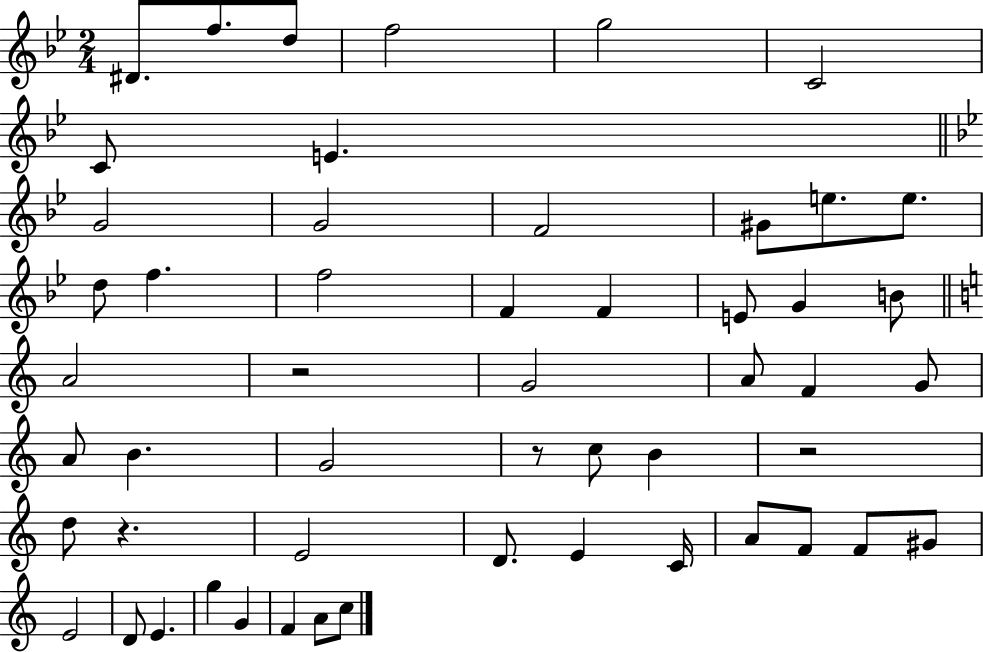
{
  \clef treble
  \numericTimeSignature
  \time 2/4
  \key bes \major
  dis'8. f''8. d''8 | f''2 | g''2 | c'2 | \break c'8 e'4. | \bar "||" \break \key bes \major g'2 | g'2 | f'2 | gis'8 e''8. e''8. | \break d''8 f''4. | f''2 | f'4 f'4 | e'8 g'4 b'8 | \break \bar "||" \break \key a \minor a'2 | r2 | g'2 | a'8 f'4 g'8 | \break a'8 b'4. | g'2 | r8 c''8 b'4 | r2 | \break d''8 r4. | e'2 | d'8. e'4 c'16 | a'8 f'8 f'8 gis'8 | \break e'2 | d'8 e'4. | g''4 g'4 | f'4 a'8 c''8 | \break \bar "|."
}